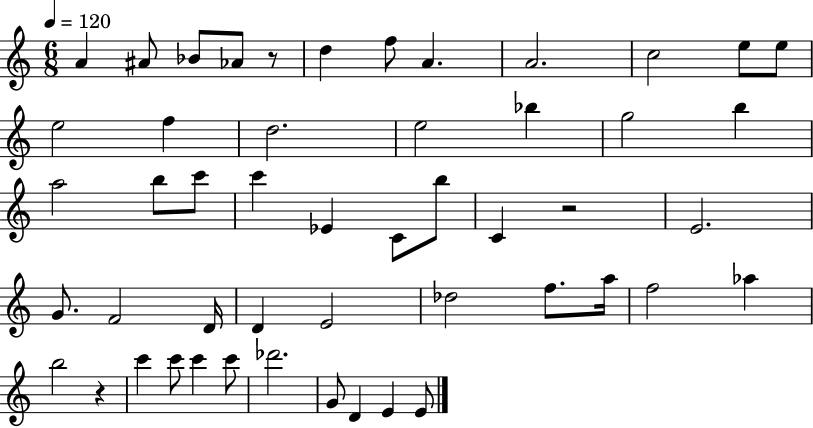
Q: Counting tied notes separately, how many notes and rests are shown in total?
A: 50